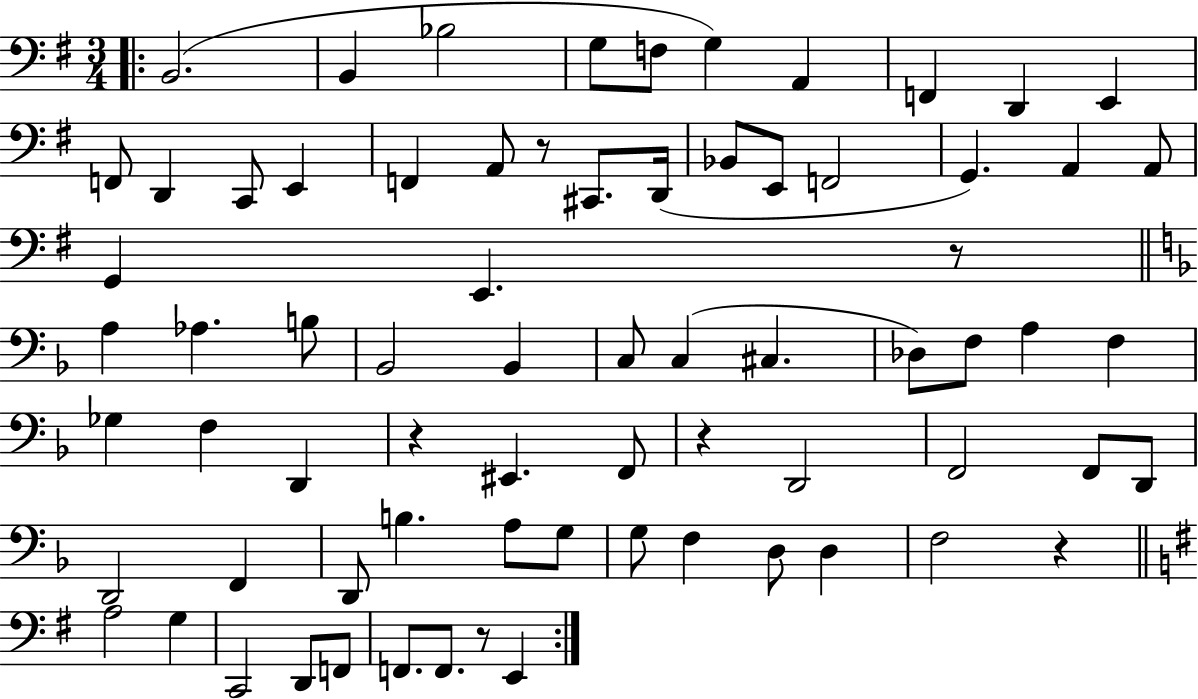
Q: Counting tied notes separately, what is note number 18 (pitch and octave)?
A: D2